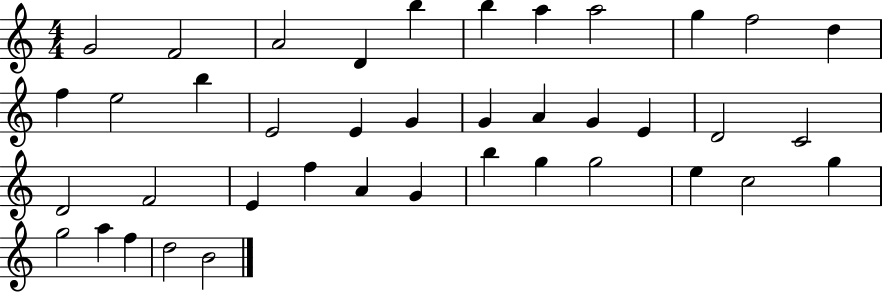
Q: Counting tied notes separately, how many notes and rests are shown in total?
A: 40